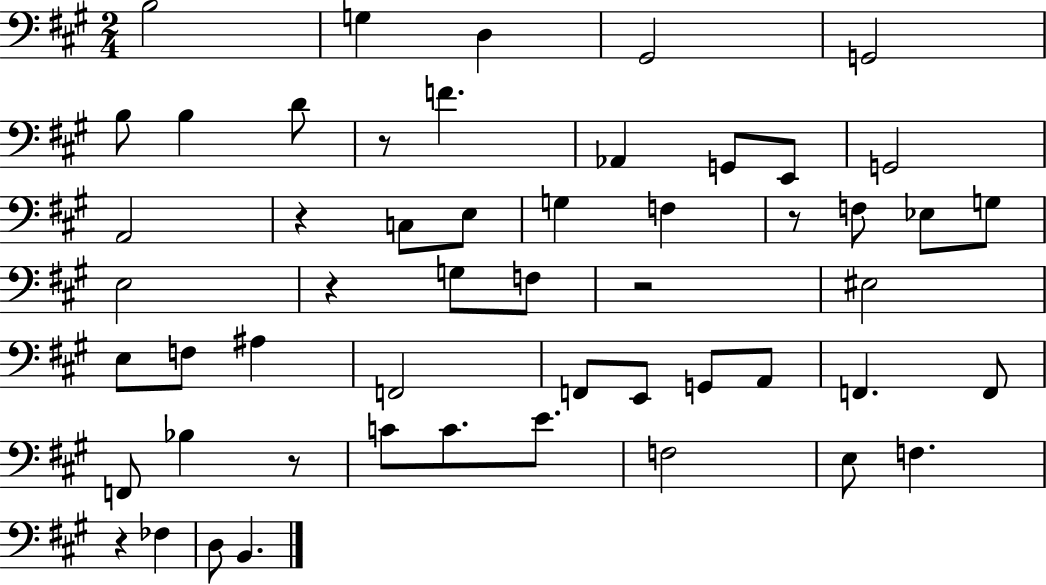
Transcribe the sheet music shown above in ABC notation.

X:1
T:
M:2/4
L:1/8
K:A clef=bass
B,4 | =G,2 D,2 | G,,4 | =G,,4 |
B, B,2 D | z =F3 | _A,,2 =G,, E,, | =G,,4 |
A,,4 | z2 =C, E, | =G,2 =F,2 | z =F, _E, =G, |
E,4 | z2 =G, =F, | z4 | ^E,4 |
E, =F, ^A,2 | =F,,4 | =F,, E,, =G,, A,, | =F,,3 =F,, |
=F,, _B,2 z | =C =C3/2 E3/2 | =F,4 | E, =F,3 |
z2 _F,2 | D, B,,3 |]